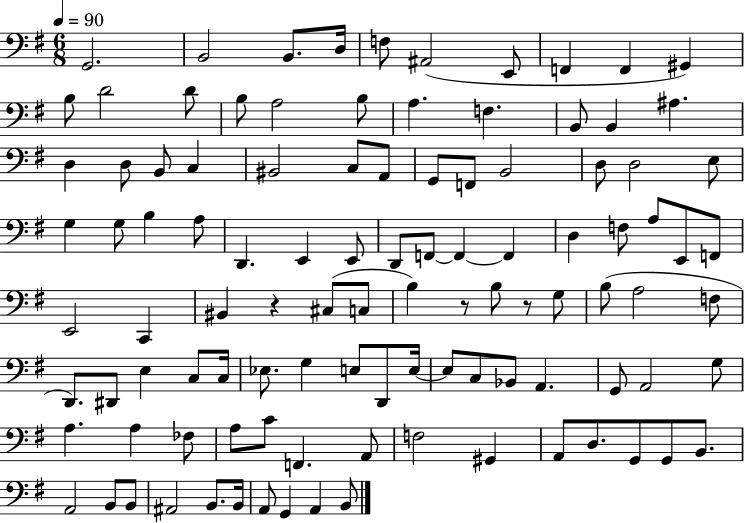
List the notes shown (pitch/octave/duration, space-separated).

G2/h. B2/h B2/e. D3/s F3/e A#2/h E2/e F2/q F2/q G#2/q B3/e D4/h D4/e B3/e A3/h B3/e A3/q. F3/q. B2/e B2/q A#3/q. D3/q D3/e B2/e C3/q B#2/h C3/e A2/e G2/e F2/e B2/h D3/e D3/h E3/e G3/q G3/e B3/q A3/e D2/q. E2/q E2/e D2/e F2/e F2/q F2/q D3/q F3/e A3/e E2/e F2/e E2/h C2/q B#2/q R/q C#3/e C3/e B3/q R/e B3/e R/e G3/e B3/e A3/h F3/e D2/e. D#2/e E3/q C3/e C3/s Eb3/e. G3/q E3/e D2/e E3/s E3/e C3/e Bb2/e A2/q. G2/e A2/h G3/e A3/q. A3/q Fb3/e A3/e C4/e F2/q. A2/e F3/h G#2/q A2/e D3/e. G2/e G2/e B2/e. A2/h B2/e B2/e A#2/h B2/e. B2/s A2/e G2/q A2/q B2/e